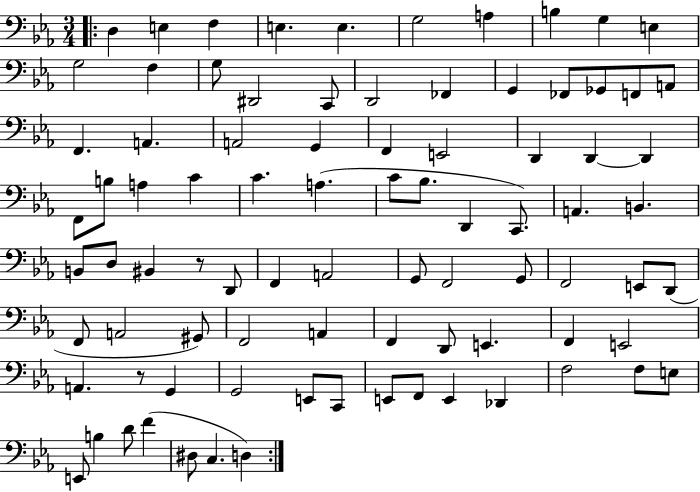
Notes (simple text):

D3/q E3/q F3/q E3/q. E3/q. G3/h A3/q B3/q G3/q E3/q G3/h F3/q G3/e D#2/h C2/e D2/h Fb2/q G2/q Fb2/e Gb2/e F2/e A2/e F2/q. A2/q. A2/h G2/q F2/q E2/h D2/q D2/q D2/q F2/e B3/e A3/q C4/q C4/q. A3/q. C4/e Bb3/e. D2/q C2/e. A2/q. B2/q. B2/e D3/e B#2/q R/e D2/e F2/q A2/h G2/e F2/h G2/e F2/h E2/e D2/e F2/e A2/h G#2/e F2/h A2/q F2/q D2/e E2/q. F2/q E2/h A2/q. R/e G2/q G2/h E2/e C2/e E2/e F2/e E2/q Db2/q F3/h F3/e E3/e E2/e B3/q D4/e F4/q D#3/e C3/q. D3/q